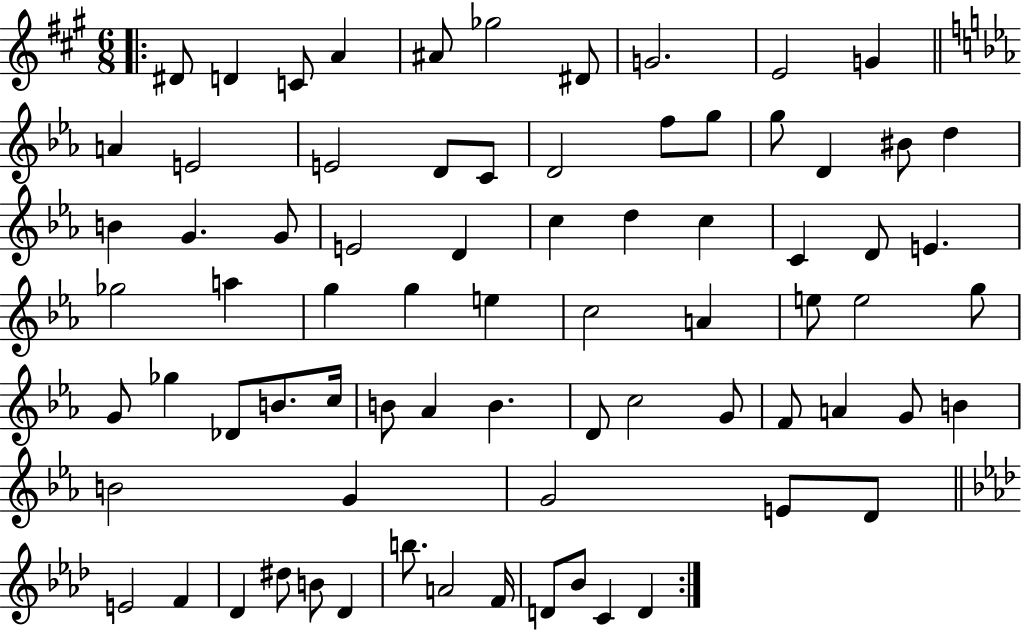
{
  \clef treble
  \numericTimeSignature
  \time 6/8
  \key a \major
  \repeat volta 2 { \bar ".|:" dis'8 d'4 c'8 a'4 | ais'8 ges''2 dis'8 | g'2. | e'2 g'4 | \break \bar "||" \break \key c \minor a'4 e'2 | e'2 d'8 c'8 | d'2 f''8 g''8 | g''8 d'4 bis'8 d''4 | \break b'4 g'4. g'8 | e'2 d'4 | c''4 d''4 c''4 | c'4 d'8 e'4. | \break ges''2 a''4 | g''4 g''4 e''4 | c''2 a'4 | e''8 e''2 g''8 | \break g'8 ges''4 des'8 b'8. c''16 | b'8 aes'4 b'4. | d'8 c''2 g'8 | f'8 a'4 g'8 b'4 | \break b'2 g'4 | g'2 e'8 d'8 | \bar "||" \break \key aes \major e'2 f'4 | des'4 dis''8 b'8 des'4 | b''8. a'2 f'16 | d'8 bes'8 c'4 d'4 | \break }
}